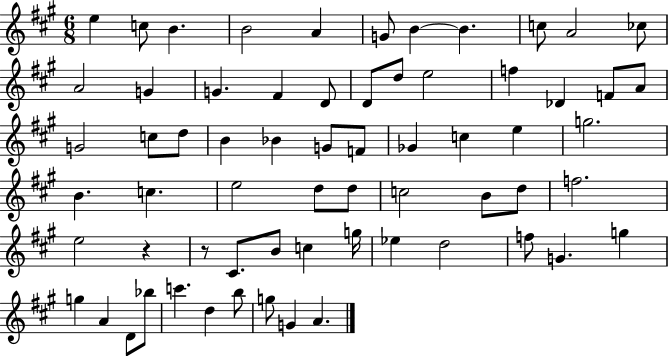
{
  \clef treble
  \numericTimeSignature
  \time 6/8
  \key a \major
  e''4 c''8 b'4. | b'2 a'4 | g'8 b'4~ b'4. | c''8 a'2 ces''8 | \break a'2 g'4 | g'4. fis'4 d'8 | d'8 d''8 e''2 | f''4 des'4 f'8 a'8 | \break g'2 c''8 d''8 | b'4 bes'4 g'8 f'8 | ges'4 c''4 e''4 | g''2. | \break b'4. c''4. | e''2 d''8 d''8 | c''2 b'8 d''8 | f''2. | \break e''2 r4 | r8 cis'8. b'8 c''4 g''16 | ees''4 d''2 | f''8 g'4. g''4 | \break g''4 a'4 d'8 bes''8 | c'''4. d''4 b''8 | g''8 g'4 a'4. | \bar "|."
}